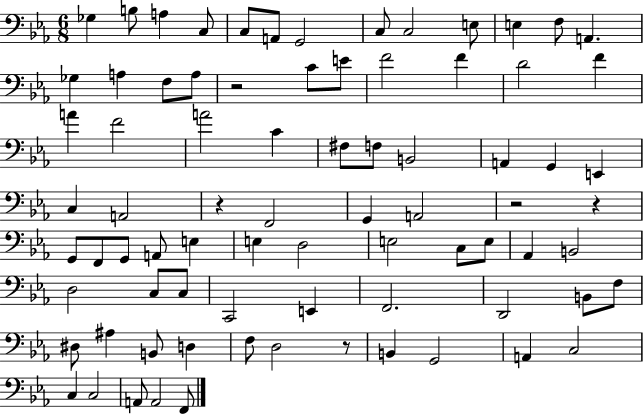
X:1
T:
M:6/8
L:1/8
K:Eb clef=bass
_G,2 =B, =A,2 C, | C, =A,, G,,4 | C, C,4 =E, | =E,2 F, =A,,3 |
_G,2 =A,2 F, =A, | z4 C =E | F4 F2 | D4 F2 |
=A2 F4 | =A4 C2 | ^F, =F, =B,,4 | =A,,2 G,,2 =E,,2 |
C,2 =A,,4 | z2 F,,4 | G,,2 =A,,4 | z4 z2 |
G,, F,, G,, =A,, =E,2 | =E,2 D,4 | =E,4 C, =E, | A,,2 =B,,4 |
D,4 C, C, | C,,4 =E,,2 | F,,6 | D,,4 =B,, F, |
^D, ^A,2 =B,, =D,2 | F, D,4 z | =B,,2 G,,4 | =A,,2 C,4 |
C,2 C,4 | =A,, =A,,4 F,, |]